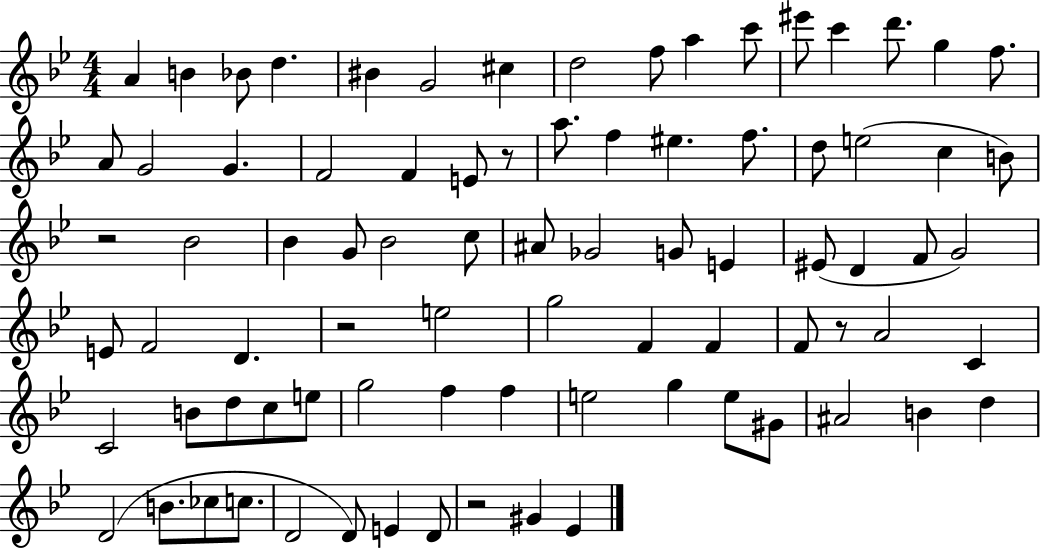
{
  \clef treble
  \numericTimeSignature
  \time 4/4
  \key bes \major
  a'4 b'4 bes'8 d''4. | bis'4 g'2 cis''4 | d''2 f''8 a''4 c'''8 | eis'''8 c'''4 d'''8. g''4 f''8. | \break a'8 g'2 g'4. | f'2 f'4 e'8 r8 | a''8. f''4 eis''4. f''8. | d''8 e''2( c''4 b'8) | \break r2 bes'2 | bes'4 g'8 bes'2 c''8 | ais'8 ges'2 g'8 e'4 | eis'8( d'4 f'8 g'2) | \break e'8 f'2 d'4. | r2 e''2 | g''2 f'4 f'4 | f'8 r8 a'2 c'4 | \break c'2 b'8 d''8 c''8 e''8 | g''2 f''4 f''4 | e''2 g''4 e''8 gis'8 | ais'2 b'4 d''4 | \break d'2( b'8. ces''8 c''8. | d'2 d'8) e'4 d'8 | r2 gis'4 ees'4 | \bar "|."
}